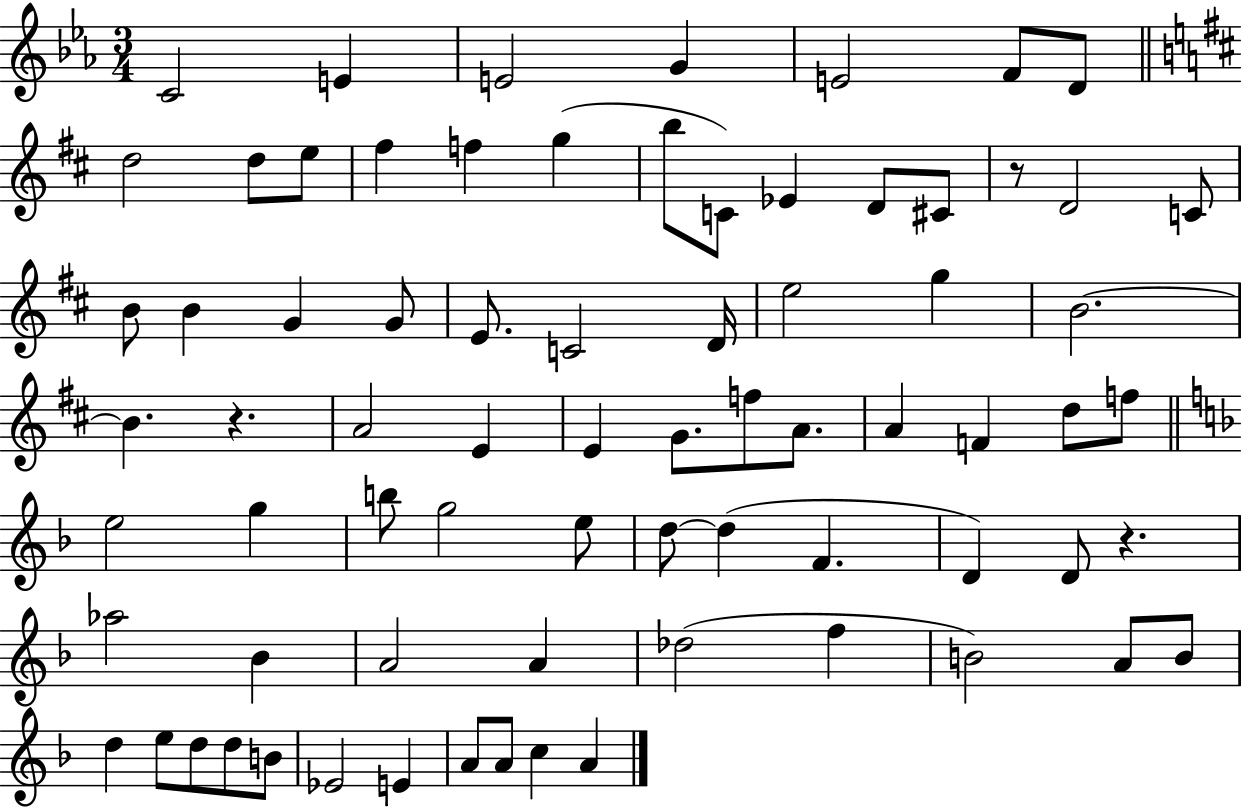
C4/h E4/q E4/h G4/q E4/h F4/e D4/e D5/h D5/e E5/e F#5/q F5/q G5/q B5/e C4/e Eb4/q D4/e C#4/e R/e D4/h C4/e B4/e B4/q G4/q G4/e E4/e. C4/h D4/s E5/h G5/q B4/h. B4/q. R/q. A4/h E4/q E4/q G4/e. F5/e A4/e. A4/q F4/q D5/e F5/e E5/h G5/q B5/e G5/h E5/e D5/e D5/q F4/q. D4/q D4/e R/q. Ab5/h Bb4/q A4/h A4/q Db5/h F5/q B4/h A4/e B4/e D5/q E5/e D5/e D5/e B4/e Eb4/h E4/q A4/e A4/e C5/q A4/q